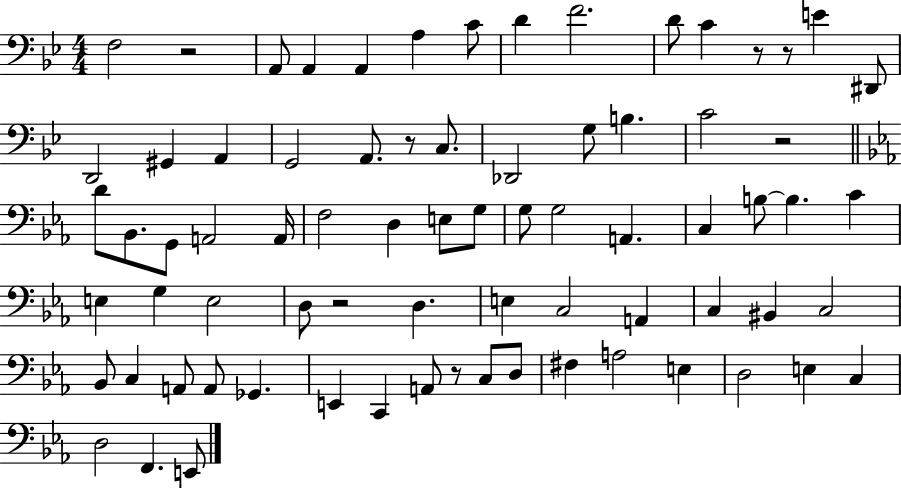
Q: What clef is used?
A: bass